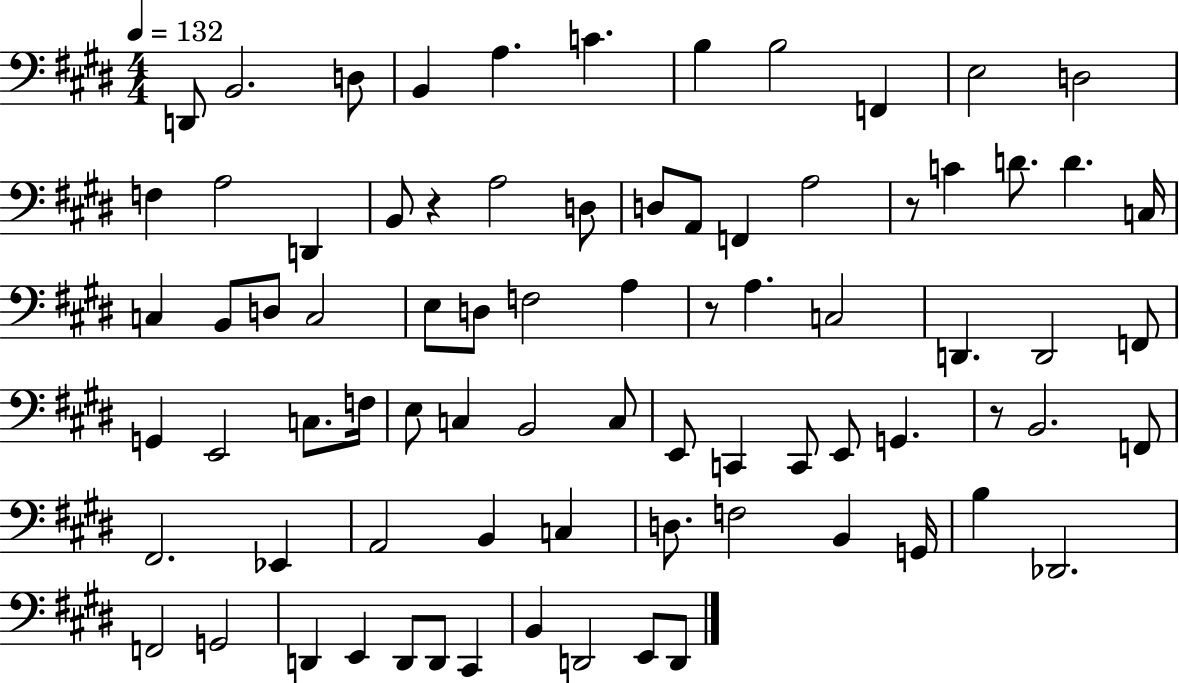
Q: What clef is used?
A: bass